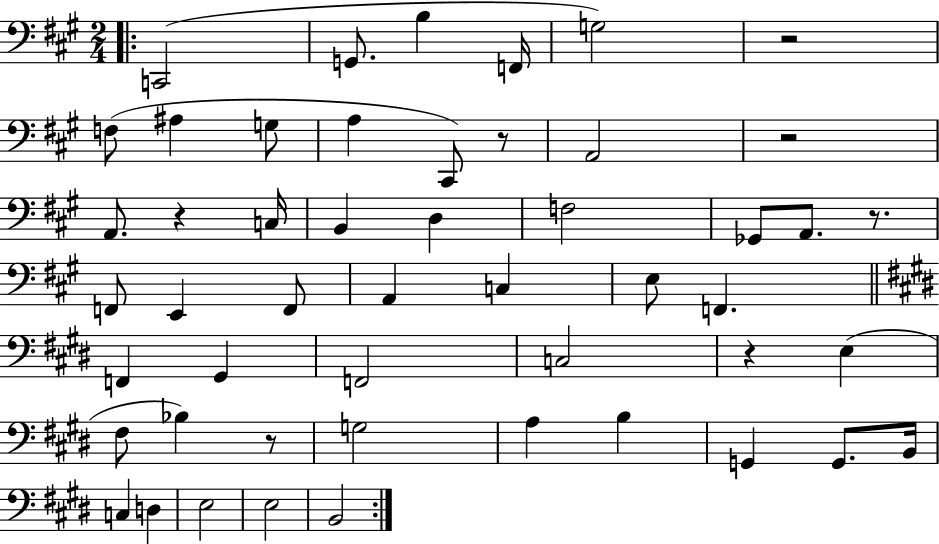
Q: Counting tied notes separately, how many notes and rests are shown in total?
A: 50